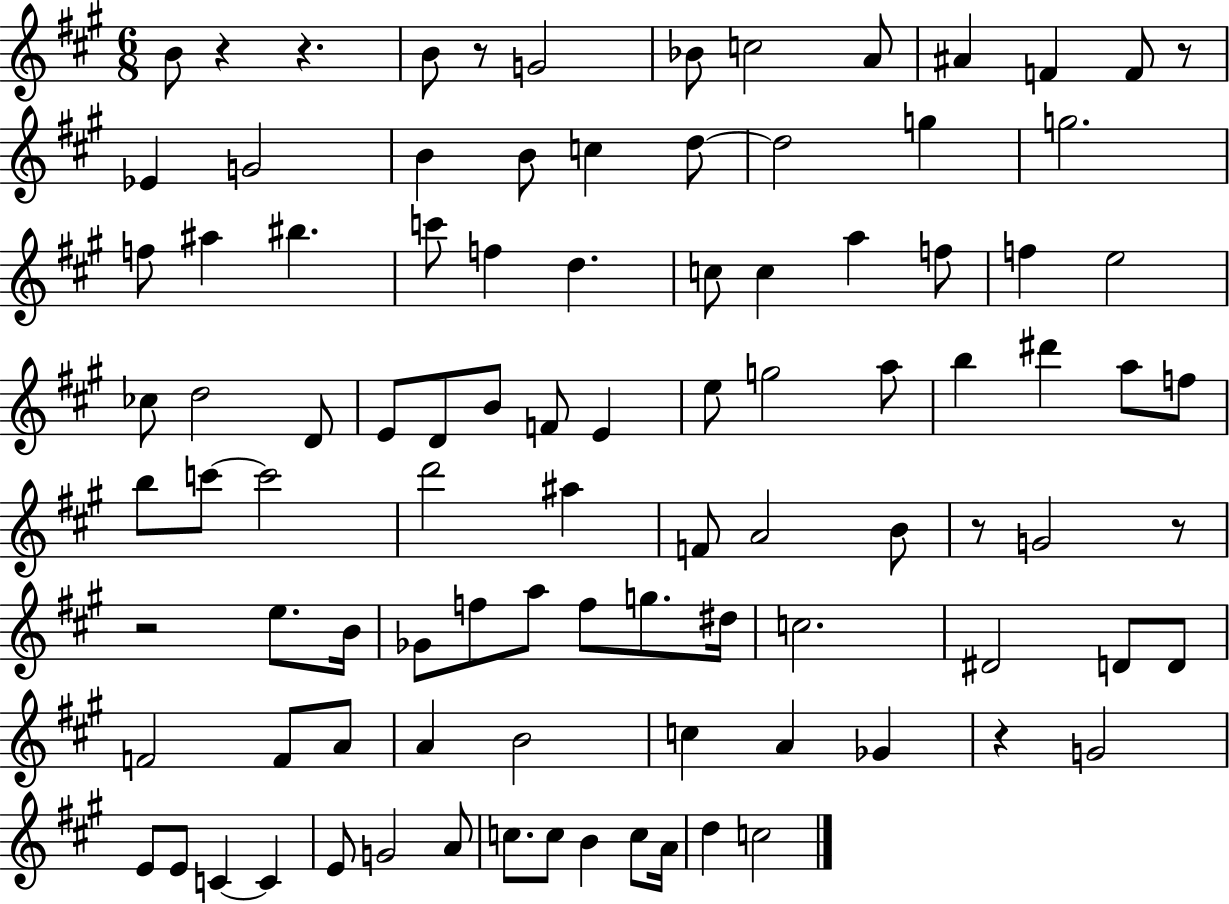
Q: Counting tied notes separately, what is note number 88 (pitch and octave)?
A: D5